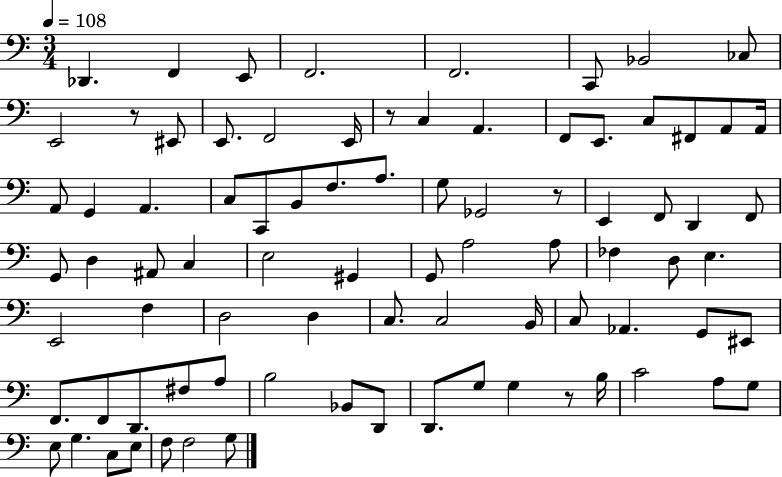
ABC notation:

X:1
T:
M:3/4
L:1/8
Q:1/4=108
K:C clef=bass
_D,,3 F,,2 E,, | F,,6 | F,,6 | C,, _B,,4 _C, |
E,,4 z ^E,, | E,,3/2 F,,4 E,,/2 | z C,2 A,,3 | F,, E,,3/2 C, ^F,, A,, A,,/2 |
A,, G,,2 A,,3 | C, C,, B,, F,3/2 A,3/2 | G, _G,,4 z | E,,2 F,, D,,2 F,, |
G,, D,2 ^A,, C,2 | E,4 ^G,,2 | G,, A,4 A, | _F,2 D, E,3 |
E,,4 F,2 | D,4 D,2 | C,3/2 C,4 B,,/2 | C, _A,,3 G,, ^E,, |
F,,3/2 F,, D,,3/2 ^F, A, | B,4 _B,, D,, | D,,3/2 G, G,2 z B,/2 | C4 A, G, |
E, G,3 C, E, | F, F,4 G, |]